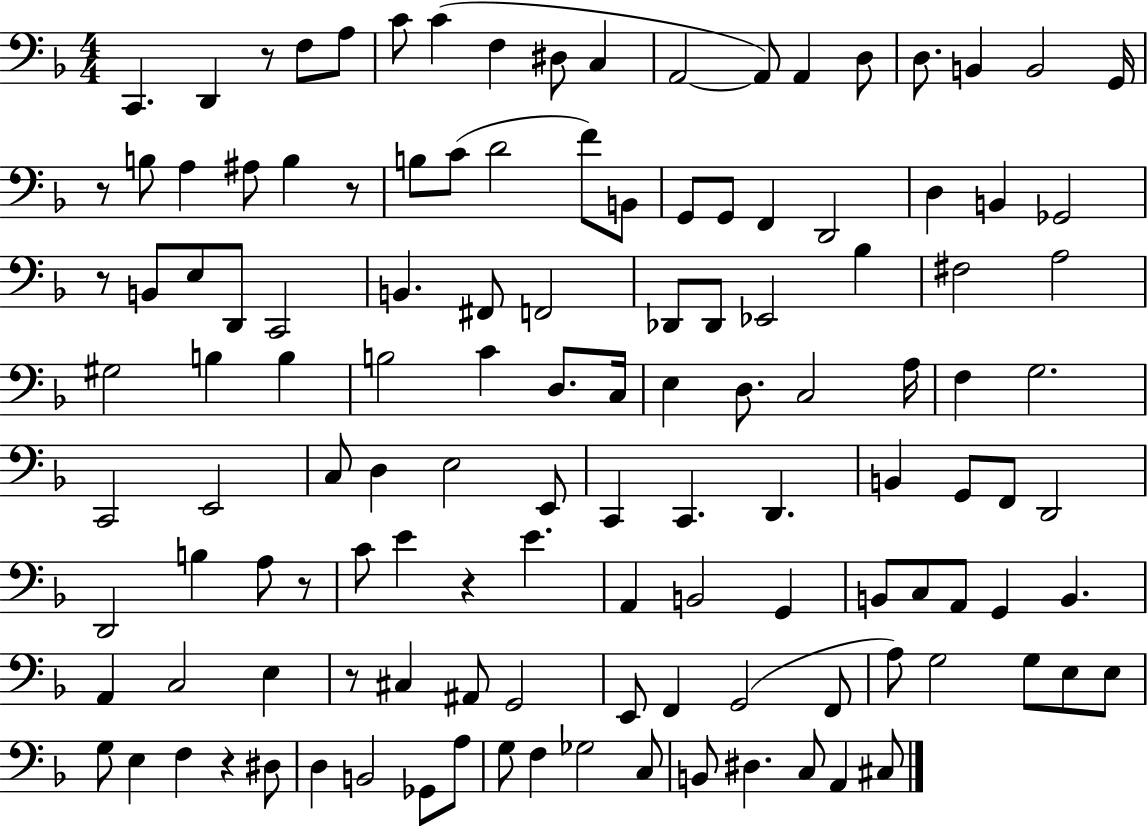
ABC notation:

X:1
T:
M:4/4
L:1/8
K:F clef=bass
C,,3 D,,2 z F, A, | C (C2 F,2 ^D, C,2 | A,,4- A,,) A,,2 D, | D,3/2 =B,,2 =B,,4 G,,/2 |
z =B, A,2 ^A, =B,2 z | =B, (C D4 F) =B,, | G,, G,, F,,2 D,,4 | D,2 =B,,2 _G,,4 |
z =B,, E, D,, C,,4 | =B,,3 ^F,, =F,,4 | _D,, _D,, _E,,4 B,2 | ^F,4 A,4 |
^G,4 =B,2 =B,2 | =B,4 C2 D,3/2 C,/2 | E,2 D,3/2 C,4 A,/2 | F,2 G,6 |
C,,4 E,,4 | C, D,2 E,4 E,, | C,,2 C,,3 D,,3 | =B,,2 G,, F,, D,,4 |
D,,4 =B,2 A, z | C E2 z2 E3 | A,,2 =B,,4 G,,2 | =B,, C, A,, G,,2 =B,,3 |
A,,2 C,4 E,2 | z ^C,2 ^A,, G,,4 | E,, F,,2 (G,,4 F,, | A,) G,4 G, E, E, |
G, E,2 F,2 z2 ^D, | D,2 =B,,4 _G,, A, | G, F,2 _G,4 C, | =B,, ^D,3 C, A,,2 ^C, |]